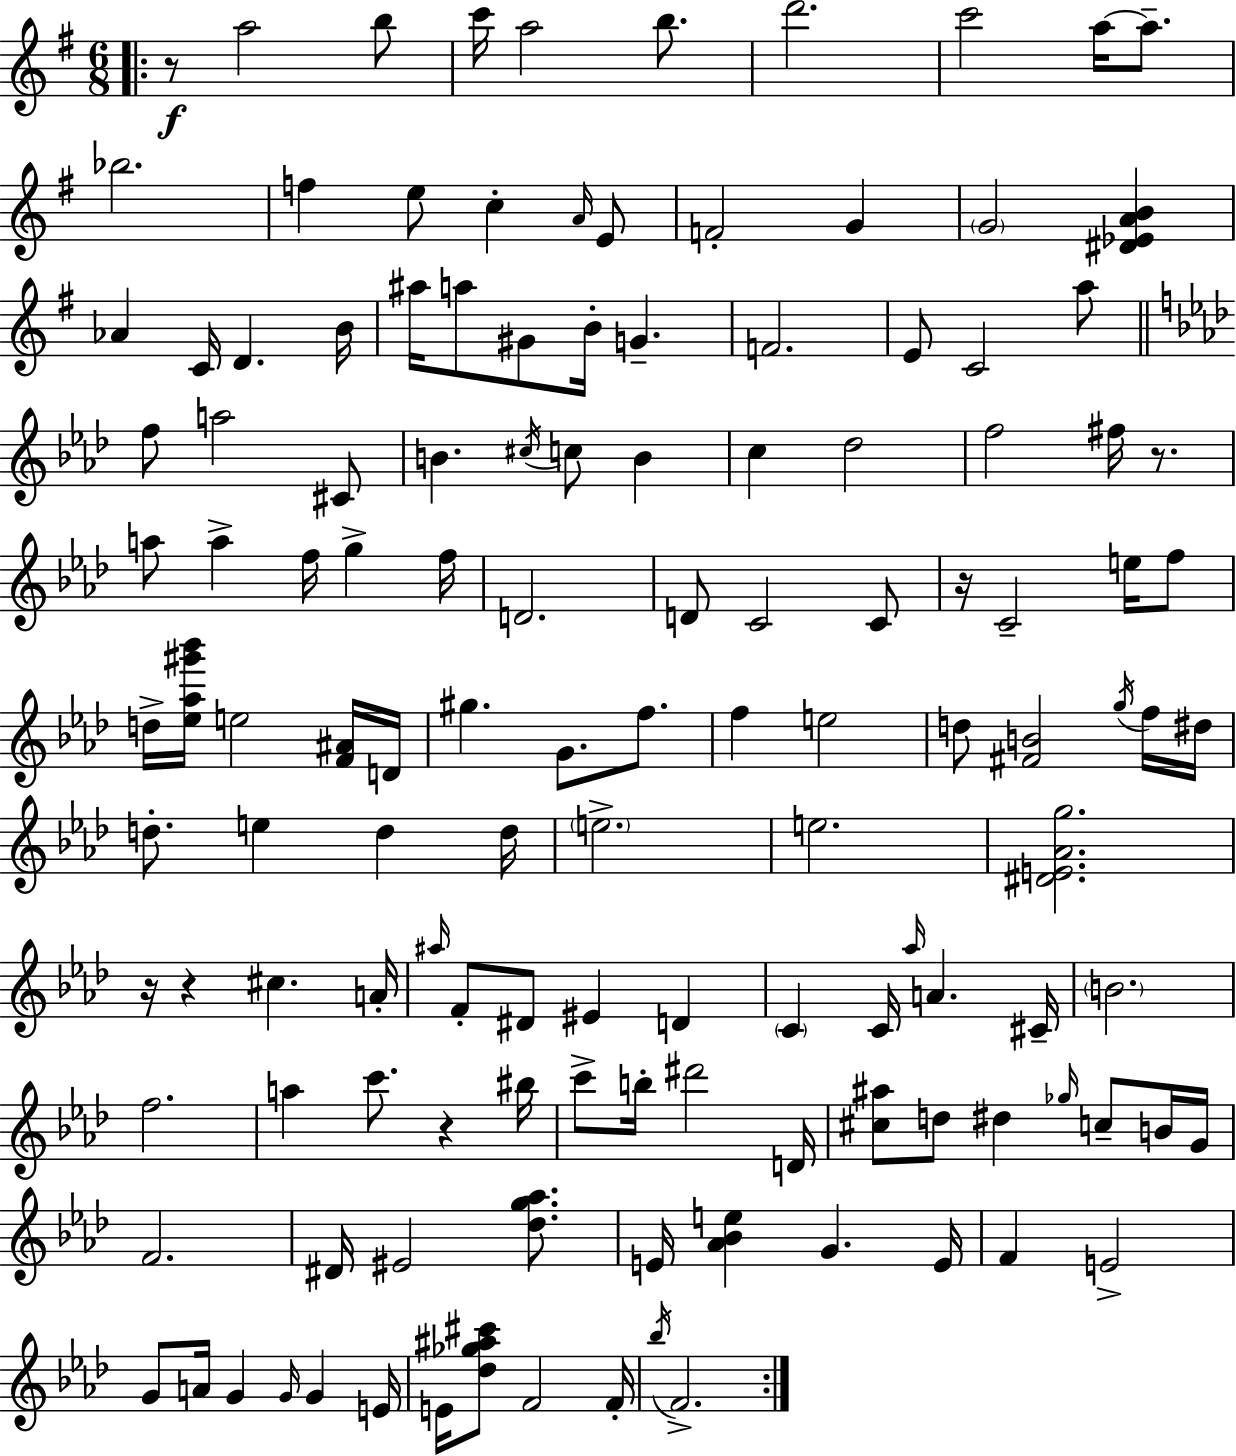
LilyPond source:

{
  \clef treble
  \numericTimeSignature
  \time 6/8
  \key g \major
  \repeat volta 2 { \bar ".|:" r8\f a''2 b''8 | c'''16 a''2 b''8. | d'''2. | c'''2 a''16~ a''8.-- | \break bes''2. | f''4 e''8 c''4-. \grace { a'16 } e'8 | f'2-. g'4 | \parenthesize g'2 <dis' ees' a' b'>4 | \break aes'4 c'16 d'4. b'16 | ais''16 a''8 gis'8 b'16-. g'4.-- | f'2. | e'8 c'2 a''8 | \break \bar "||" \break \key f \minor f''8 a''2 cis'8 | b'4. \acciaccatura { cis''16 } c''8 b'4 | c''4 des''2 | f''2 fis''16 r8. | \break a''8 a''4-> f''16 g''4-> f''16 | d'2. | d'8 c'2 c'8 | r16 c'2-- e''16 f''8 | \break d''16-> <ees'' aes'' gis''' bes'''>16 e''2 <f' ais'>16 d'16 | gis''4. g'8. f''8. | f''4 e''2 | d''8 <fis' b'>2 \acciaccatura { g''16 } f''16 dis''16 | \break d''8.-. e''4 d''4 d''16 | \parenthesize e''2.-> | e''2. | <dis' e' aes' g''>2. | \break r16 r4 cis''4. a'16-. | \grace { ais''16 } f'8-. dis'8 eis'4 d'4 | \parenthesize c'4 c'16 \grace { aes''16 } a'4. cis'16-- | \parenthesize b'2. | \break f''2. | a''4 c'''8. r4 bis''16 | c'''8-> b''16-. dis'''2 d'16 | <cis'' ais''>8 d''8 dis''4 \grace { ges''16 } c''8-- b'16 g'16 | \break f'2. | dis'16 eis'2 <des'' g'' aes''>8. | e'16 <aes' bes' e''>4 g'4. e'16 | f'4 e'2-> | \break g'8 a'16 g'4 \grace { g'16 } g'4 e'16 | e'16 <des'' ges'' ais'' cis'''>8 f'2 f'16-. | \acciaccatura { bes''16 } f'2.-> | }
}